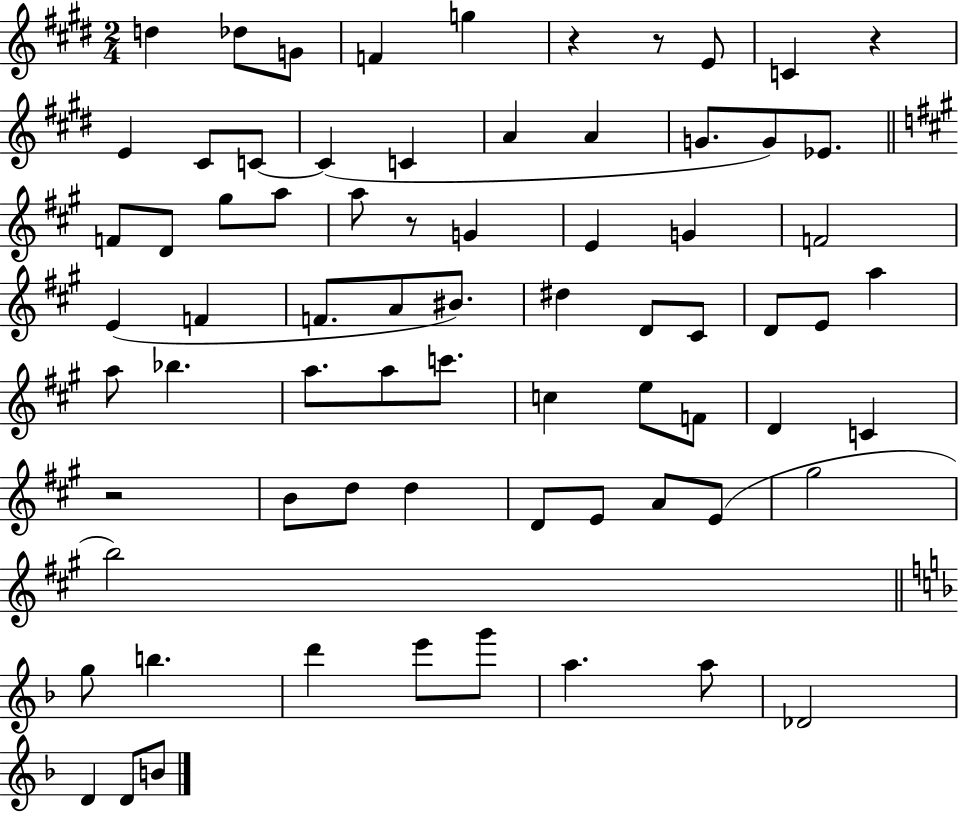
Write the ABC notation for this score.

X:1
T:
M:2/4
L:1/8
K:E
=d2 _d =G | =F2 =g2 | z2 z E | =C2 z2 |
E2 C =C- | (=C2 =C2 | A2 A2 | =G3/2 =G) _E3/2 ||
K:A
=F D g a | a z =G2 | E2 =G2 | =F4 |
(E2 =F2 | =F3/2 A ^B3/2) | ^d2 =D C | D E a2 |
a _b3 | a3/2 a =c'3/2 | =c2 e =F | D2 =C2 |
z4 | B d d2 | D E A (E | g4 |
b4) ||
K:F
g =b3 | d'2 e' g' | a3 a | _D4 |
D2 D =B |]